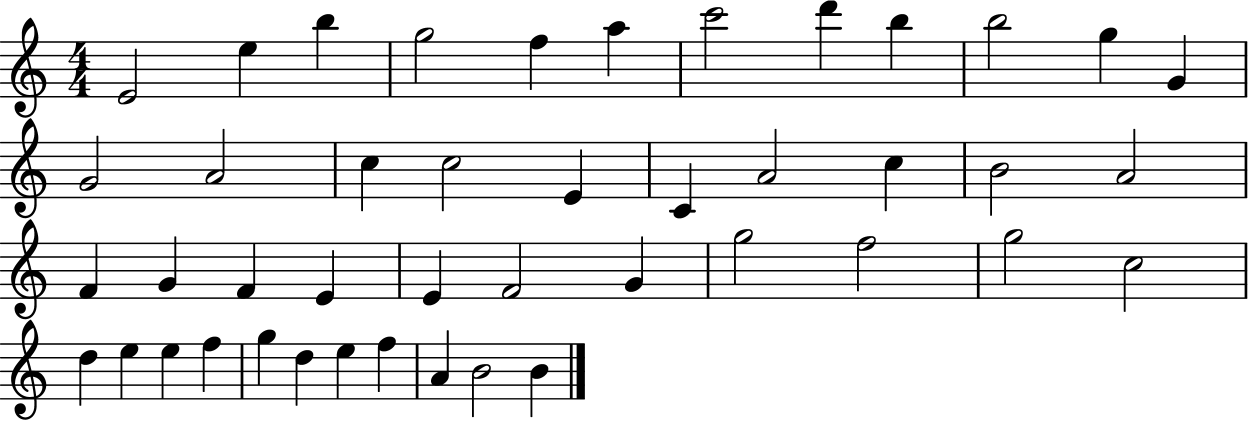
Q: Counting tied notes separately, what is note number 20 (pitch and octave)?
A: C5